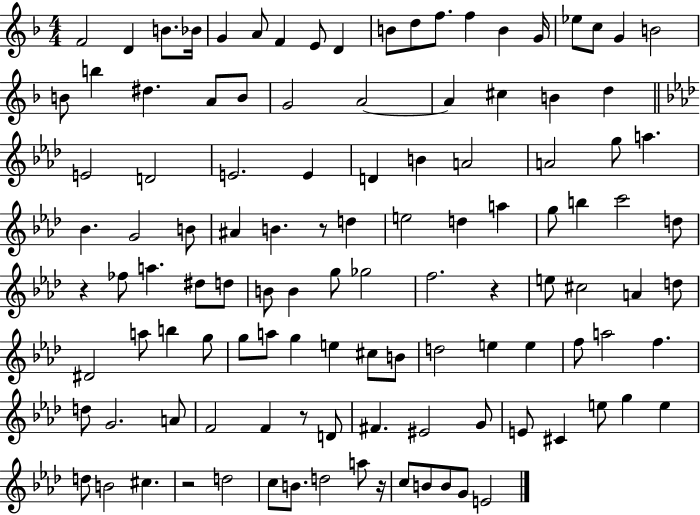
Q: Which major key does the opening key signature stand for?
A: F major